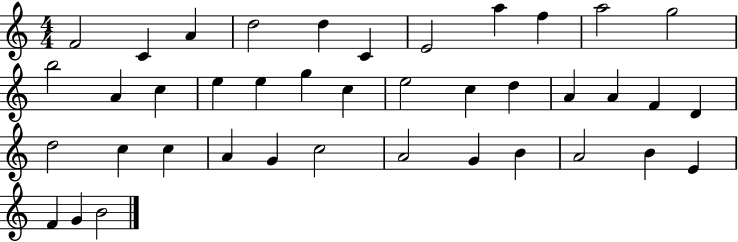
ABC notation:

X:1
T:
M:4/4
L:1/8
K:C
F4 C2 A2 | d4 d2 C2 | E4 a2 f2 | a4 g4 |
b4 A2 c2 | e2 e2 g2 c2 | e4 c2 d2 | A2 A2 F2 D2 |
d4 c2 c2 | A2 G2 c4 | A4 G2 B2 | A4 B2 E2 |
F2 G2 B4 |]